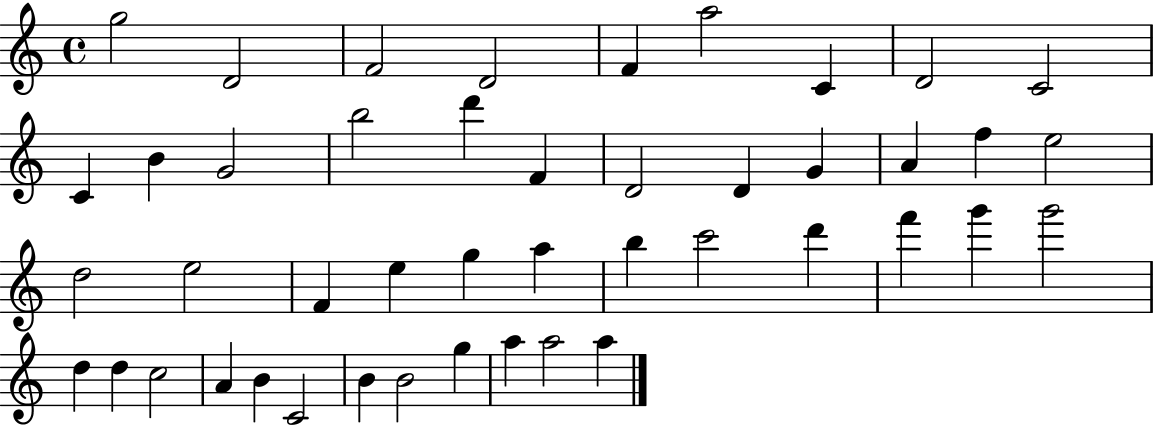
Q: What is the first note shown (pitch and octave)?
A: G5